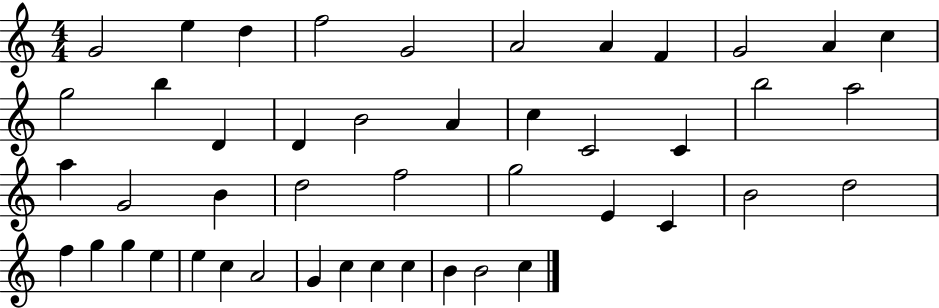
X:1
T:
M:4/4
L:1/8
K:C
G4 e2 d2 | f4 G4 | A4 A2 F2 | G4 A2 c2 |
g4 b2 D2 | D2 B4 A2 | c2 C4 C2 | b4 a4 |
a2 G4 B2 | d4 f4 | g4 E2 C2 | B4 d4 |
f2 g2 g2 e2 | e2 c2 A4 | G2 c2 c2 c2 | B2 B4 c2 |]